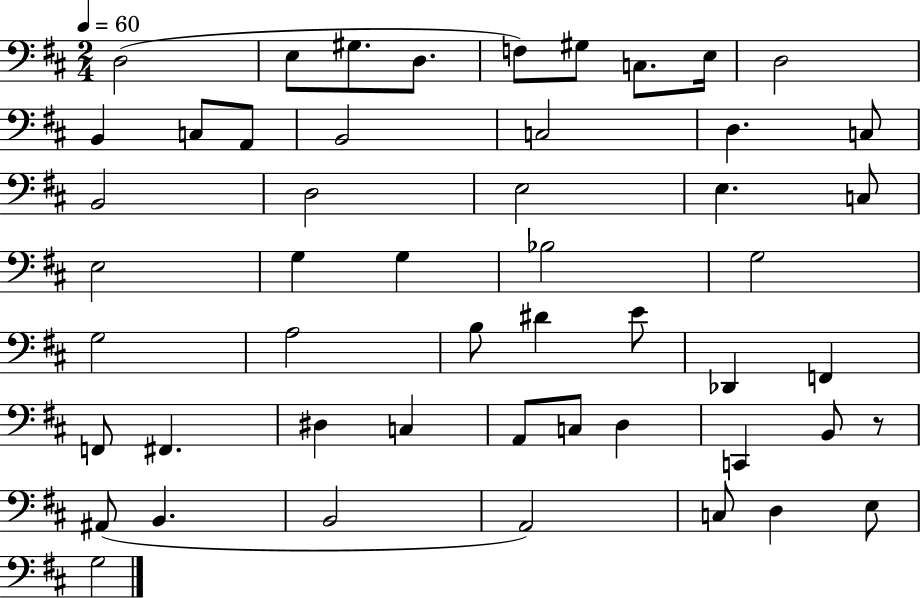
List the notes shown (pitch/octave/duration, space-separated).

D3/h E3/e G#3/e. D3/e. F3/e G#3/e C3/e. E3/s D3/h B2/q C3/e A2/e B2/h C3/h D3/q. C3/e B2/h D3/h E3/h E3/q. C3/e E3/h G3/q G3/q Bb3/h G3/h G3/h A3/h B3/e D#4/q E4/e Db2/q F2/q F2/e F#2/q. D#3/q C3/q A2/e C3/e D3/q C2/q B2/e R/e A#2/e B2/q. B2/h A2/h C3/e D3/q E3/e G3/h